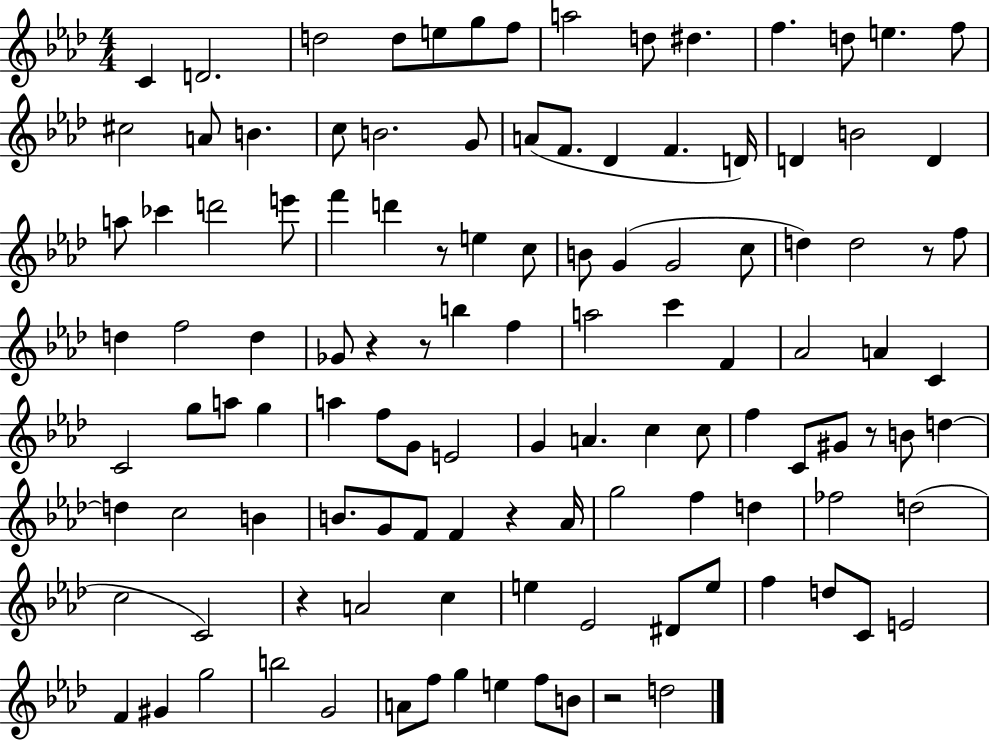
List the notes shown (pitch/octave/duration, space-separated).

C4/q D4/h. D5/h D5/e E5/e G5/e F5/e A5/h D5/e D#5/q. F5/q. D5/e E5/q. F5/e C#5/h A4/e B4/q. C5/e B4/h. G4/e A4/e F4/e. Db4/q F4/q. D4/s D4/q B4/h D4/q A5/e Cb6/q D6/h E6/e F6/q D6/q R/e E5/q C5/e B4/e G4/q G4/h C5/e D5/q D5/h R/e F5/e D5/q F5/h D5/q Gb4/e R/q R/e B5/q F5/q A5/h C6/q F4/q Ab4/h A4/q C4/q C4/h G5/e A5/e G5/q A5/q F5/e G4/e E4/h G4/q A4/q. C5/q C5/e F5/q C4/e G#4/e R/e B4/e D5/q D5/q C5/h B4/q B4/e. G4/e F4/e F4/q R/q Ab4/s G5/h F5/q D5/q Fb5/h D5/h C5/h C4/h R/q A4/h C5/q E5/q Eb4/h D#4/e E5/e F5/q D5/e C4/e E4/h F4/q G#4/q G5/h B5/h G4/h A4/e F5/e G5/q E5/q F5/e B4/e R/h D5/h